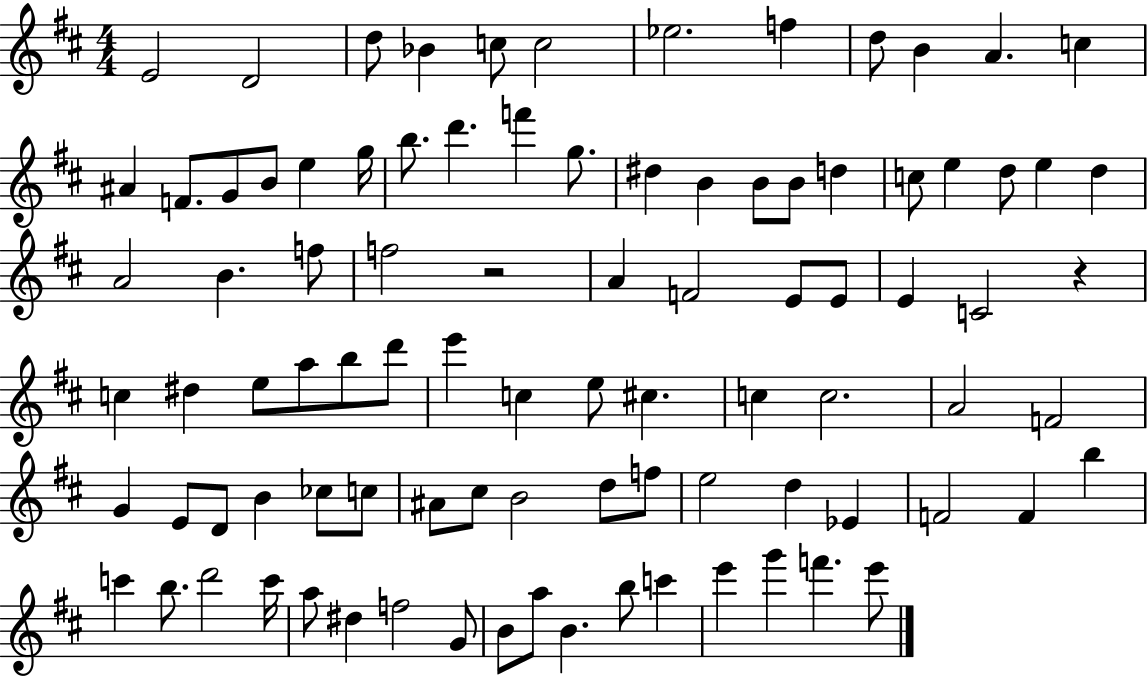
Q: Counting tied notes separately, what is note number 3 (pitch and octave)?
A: D5